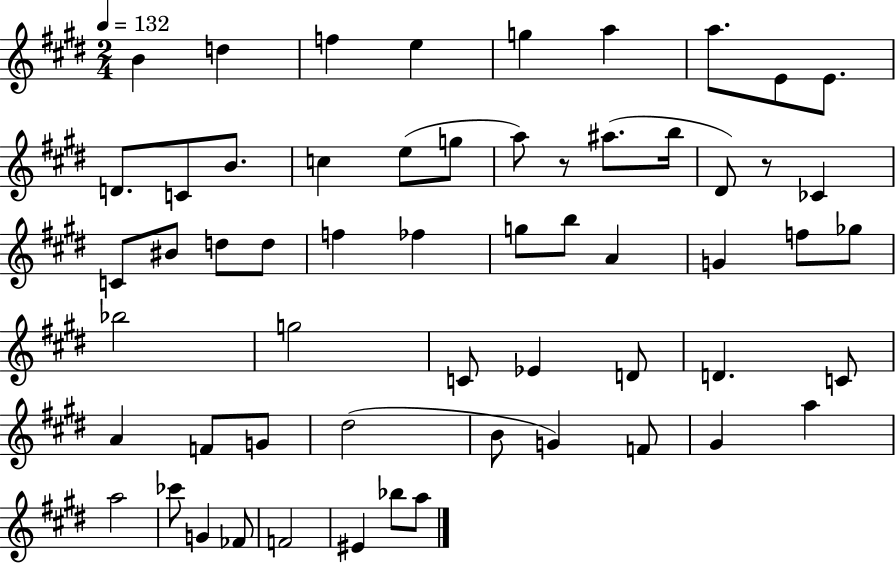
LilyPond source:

{
  \clef treble
  \numericTimeSignature
  \time 2/4
  \key e \major
  \tempo 4 = 132
  b'4 d''4 | f''4 e''4 | g''4 a''4 | a''8. e'8 e'8. | \break d'8. c'8 b'8. | c''4 e''8( g''8 | a''8) r8 ais''8.( b''16 | dis'8) r8 ces'4 | \break c'8 bis'8 d''8 d''8 | f''4 fes''4 | g''8 b''8 a'4 | g'4 f''8 ges''8 | \break bes''2 | g''2 | c'8 ees'4 d'8 | d'4. c'8 | \break a'4 f'8 g'8 | dis''2( | b'8 g'4) f'8 | gis'4 a''4 | \break a''2 | ces'''8 g'4 fes'8 | f'2 | eis'4 bes''8 a''8 | \break \bar "|."
}